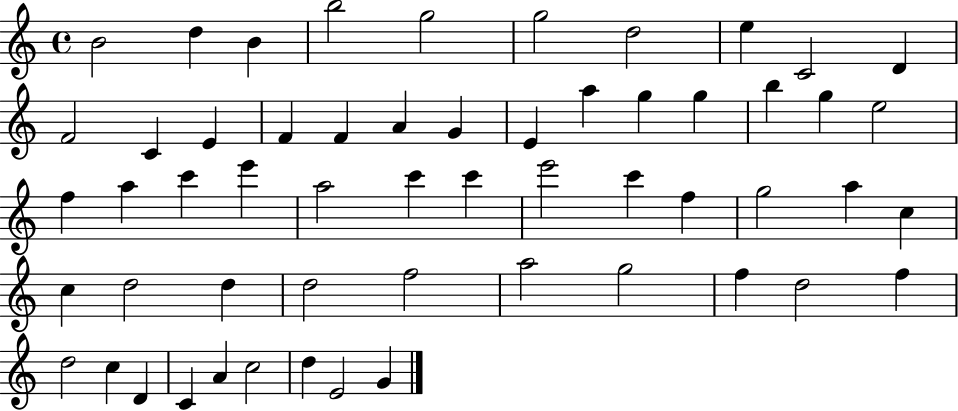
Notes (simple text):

B4/h D5/q B4/q B5/h G5/h G5/h D5/h E5/q C4/h D4/q F4/h C4/q E4/q F4/q F4/q A4/q G4/q E4/q A5/q G5/q G5/q B5/q G5/q E5/h F5/q A5/q C6/q E6/q A5/h C6/q C6/q E6/h C6/q F5/q G5/h A5/q C5/q C5/q D5/h D5/q D5/h F5/h A5/h G5/h F5/q D5/h F5/q D5/h C5/q D4/q C4/q A4/q C5/h D5/q E4/h G4/q